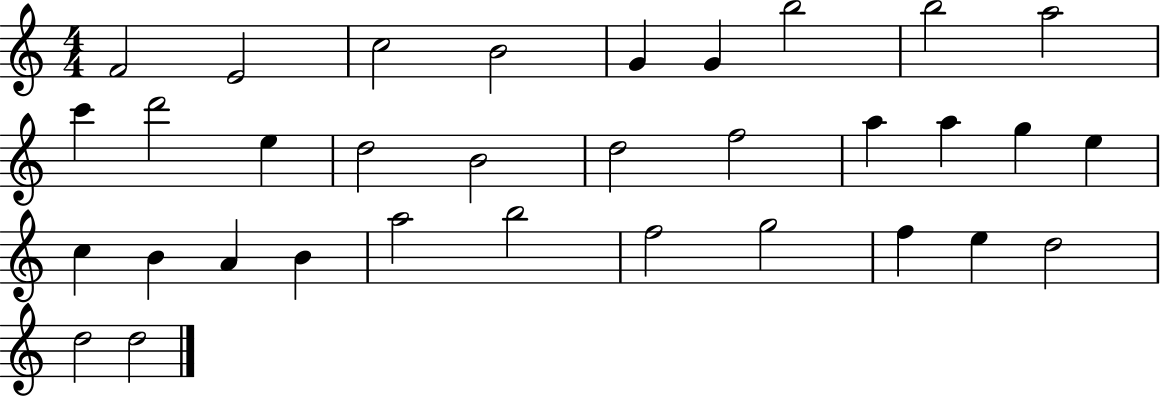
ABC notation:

X:1
T:
M:4/4
L:1/8
K:C
F4 E4 | c4 B4 | G2 G2 b4 | b4 a4 |
c'2 d'4 e2 | d4 B4 | d4 f4 | a2 a2 g2 e2 |
c2 B2 A2 B2 | a4 b4 | f4 g4 | f2 e2 d4 |
d4 d4 |]